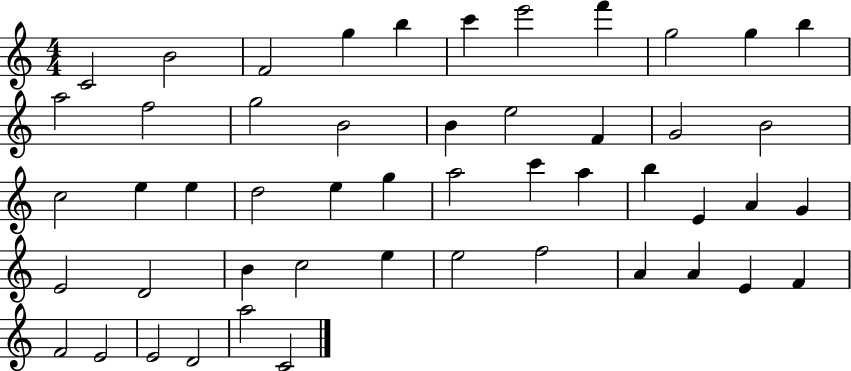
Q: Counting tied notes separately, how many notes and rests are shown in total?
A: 50